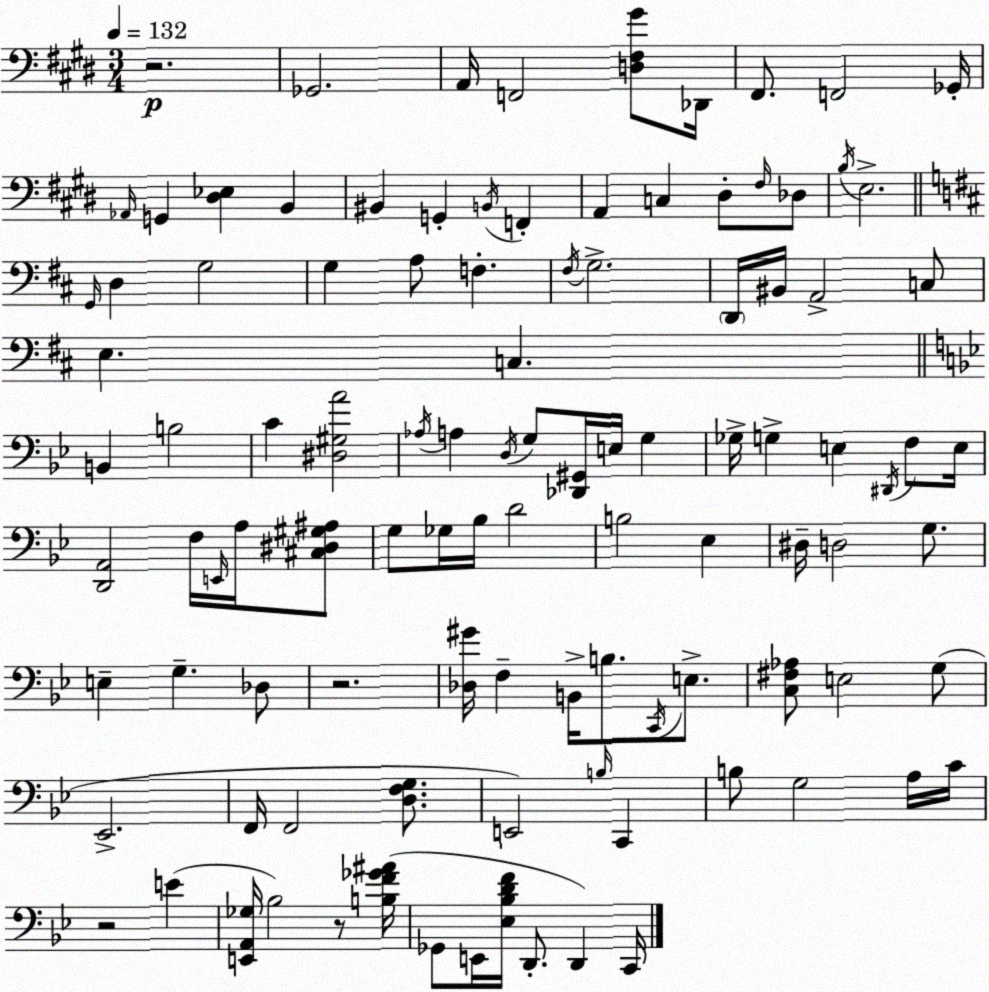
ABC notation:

X:1
T:
M:3/4
L:1/8
Q:1/4=132
K:E clef=bass
!p!z6 | _G,,6 | A,,/2 =F,,4 [=D,^F,G] _D,,/2 | F,,3/2 =F,,4 ._G,,/2 |
{_A,,/2} =G,,2 [D,_E,]2 B,,2 | ^B,,2 .=G,,2 {/=B,,/2} .=F,,2 | A,,2 =C,2 .D, {F,/2} _D, | {/B,/2} !accent!E,6 ||
K:D clef=bass
{G,,/2} D,2 G,4 | G,2 A, .=F,3 | {/F,/2} !accent!G,6 | D,,/2 ^B,,/2 !accent!A,,4 =C, |
E,3 =C,3 ||
K:Gm clef=bass
=B,,2 =B,4 | C2 [^D,^G,A]4 | {/_A,/2} =A,2 {/D,/2} G, [_D,,^G,,]/2 =E,/2 =G,2 | !accent!_G,/2 !accent!=G,2 =E,2 {/^D,,/2} F, =E,/2 |
[D,,A,,]4 F,/2 {=E,,/2} A,/2 [^C,^D,^G,^A,] | G, _G,/2 B,/2 D4 | =B,4 E,2 | !tenuto!^D,/2 =D,4 G,3/2 |
!tenuto!=E,2 !tenuto!G,3 _D, | z6 | [_D,^G]/2 !tenuto!F,2 !accent!=B,,/2 =B,3/2 {/C,,/2} !accent!=E,3/2 | [C,^F,_A,] =E,4 (G, |
!accent!E,,6 | F,,/2 F,,4 [D,F,G,]3/2 | =E,,4) {=B,/2} C,,2 | =B, G,4 A,/2 C/2 |
z4 (=E2 | [=E,,A,,_G,]/2 B,4) z ([=B,F_G^A]/2 | _G,, =E,,/2 [_E,B,DF]/2 .D,,3/2 D,,2) C,,/2 |]